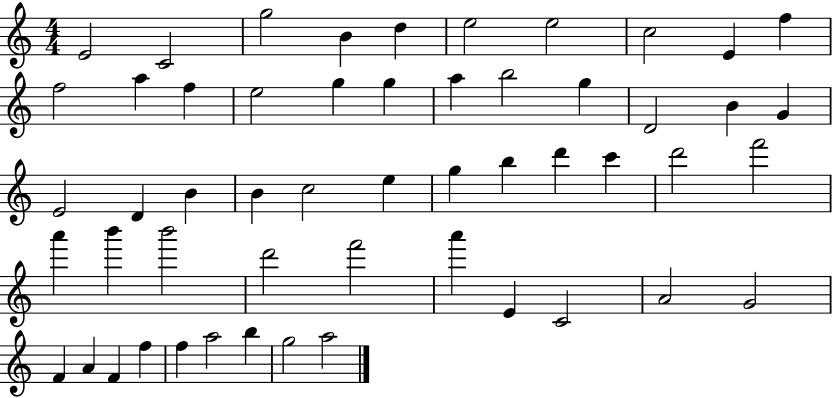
{
  \clef treble
  \numericTimeSignature
  \time 4/4
  \key c \major
  e'2 c'2 | g''2 b'4 d''4 | e''2 e''2 | c''2 e'4 f''4 | \break f''2 a''4 f''4 | e''2 g''4 g''4 | a''4 b''2 g''4 | d'2 b'4 g'4 | \break e'2 d'4 b'4 | b'4 c''2 e''4 | g''4 b''4 d'''4 c'''4 | d'''2 f'''2 | \break a'''4 b'''4 b'''2 | d'''2 f'''2 | a'''4 e'4 c'2 | a'2 g'2 | \break f'4 a'4 f'4 f''4 | f''4 a''2 b''4 | g''2 a''2 | \bar "|."
}